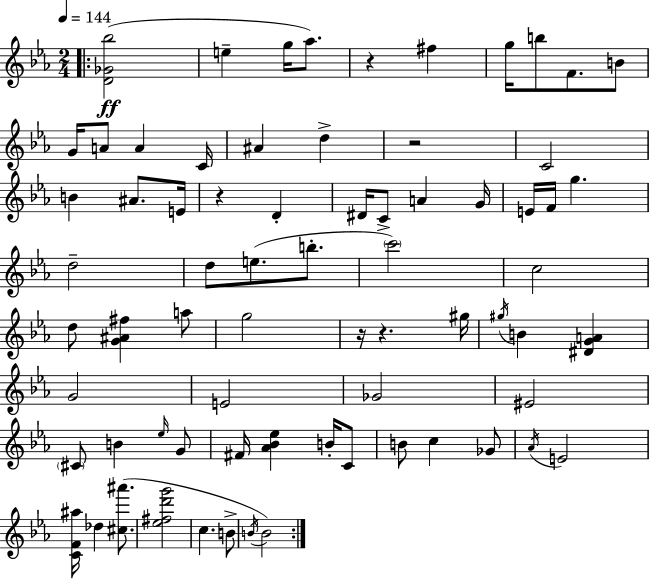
{
  \clef treble
  \numericTimeSignature
  \time 2/4
  \key ees \major
  \tempo 4 = 144
  \repeat volta 2 { \bar ".|:" <d' ges' bes''>2(\ff | e''4-- g''16 aes''8.) | r4 fis''4 | g''16 b''8 f'8. b'8 | \break g'16 a'8 a'4 c'16 | ais'4 d''4-> | r2 | c'2 | \break b'4 ais'8. e'16 | r4 d'4-. | dis'16 c'8-> a'4 g'16 | e'16 f'16 g''4. | \break d''2-- | d''8 e''8.( b''8.-. | \parenthesize c'''2) | c''2 | \break d''8 <g' ais' fis''>4 a''8 | g''2 | r16 r4. gis''16 | \acciaccatura { gis''16 } b'4 <dis' g' a'>4 | \break g'2 | e'2 | ges'2 | eis'2 | \break \parenthesize cis'8 b'4 \grace { ees''16 } g'8 | fis'16 <aes' bes' ees''>4 b'16-. c'8 | b'8 c''4 ges'8 | \acciaccatura { aes'16 } e'2 | \break <c' f' ais''>16 des''4 <cis'' ais'''>8.( | <ees'' fis'' d''' g'''>2 | c''4. b'8-> | \acciaccatura { b'16 }) b'2 | \break }
}